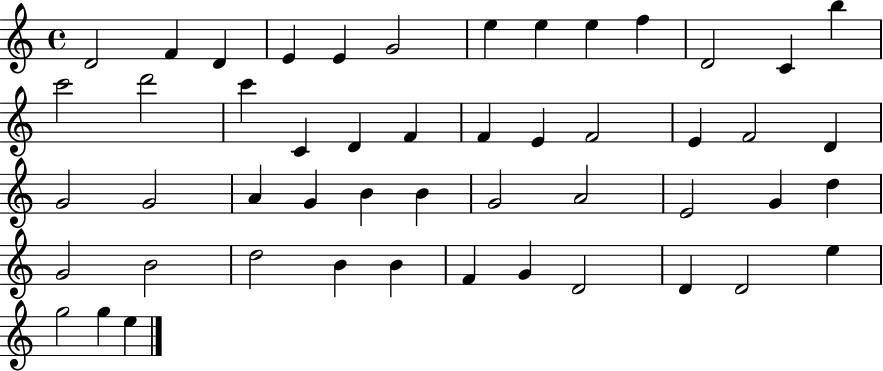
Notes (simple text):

D4/h F4/q D4/q E4/q E4/q G4/h E5/q E5/q E5/q F5/q D4/h C4/q B5/q C6/h D6/h C6/q C4/q D4/q F4/q F4/q E4/q F4/h E4/q F4/h D4/q G4/h G4/h A4/q G4/q B4/q B4/q G4/h A4/h E4/h G4/q D5/q G4/h B4/h D5/h B4/q B4/q F4/q G4/q D4/h D4/q D4/h E5/q G5/h G5/q E5/q